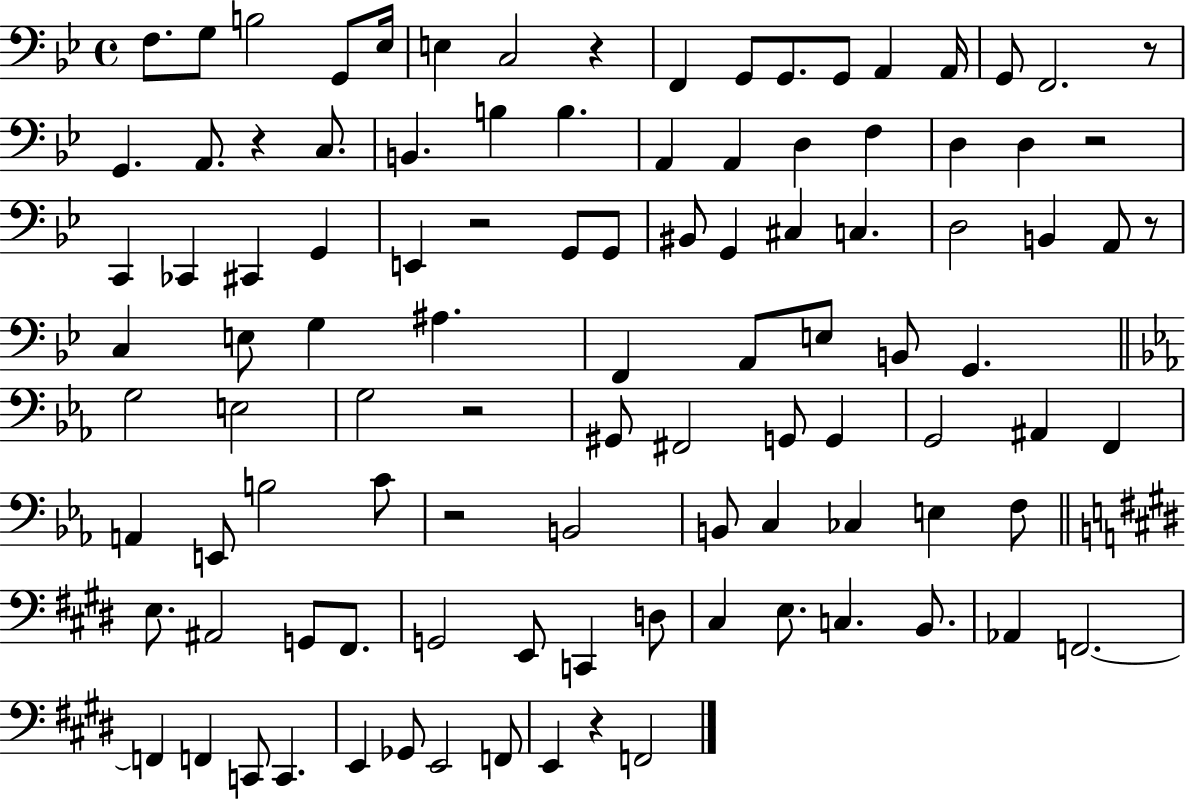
F3/e. G3/e B3/h G2/e Eb3/s E3/q C3/h R/q F2/q G2/e G2/e. G2/e A2/q A2/s G2/e F2/h. R/e G2/q. A2/e. R/q C3/e. B2/q. B3/q B3/q. A2/q A2/q D3/q F3/q D3/q D3/q R/h C2/q Cb2/q C#2/q G2/q E2/q R/h G2/e G2/e B#2/e G2/q C#3/q C3/q. D3/h B2/q A2/e R/e C3/q E3/e G3/q A#3/q. F2/q A2/e E3/e B2/e G2/q. G3/h E3/h G3/h R/h G#2/e F#2/h G2/e G2/q G2/h A#2/q F2/q A2/q E2/e B3/h C4/e R/h B2/h B2/e C3/q Cb3/q E3/q F3/e E3/e. A#2/h G2/e F#2/e. G2/h E2/e C2/q D3/e C#3/q E3/e. C3/q. B2/e. Ab2/q F2/h. F2/q F2/q C2/e C2/q. E2/q Gb2/e E2/h F2/e E2/q R/q F2/h